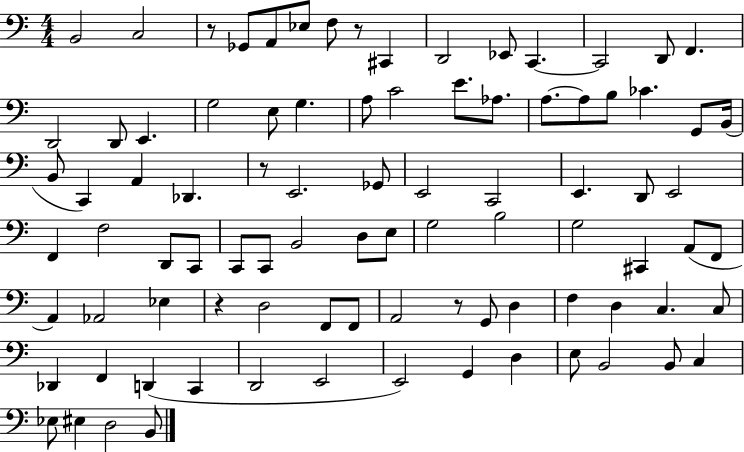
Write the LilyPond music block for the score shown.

{
  \clef bass
  \numericTimeSignature
  \time 4/4
  \key c \major
  b,2 c2 | r8 ges,8 a,8 ees8 f8 r8 cis,4 | d,2 ees,8 c,4.~ | c,2 d,8 f,4. | \break d,2 d,8 e,4. | g2 e8 g4. | a8 c'2 e'8. aes8. | a8.~ a8 b8 ces'4. g,8 b,16( | \break b,8 c,4) a,4 des,4. | r8 e,2. ges,8 | e,2 c,2 | e,4. d,8 e,2 | \break f,4 f2 d,8 c,8 | c,8 c,8 b,2 d8 e8 | g2 b2 | g2 cis,4 a,8( f,8 | \break a,4) aes,2 ees4 | r4 d2 f,8 f,8 | a,2 r8 g,8 d4 | f4 d4 c4. c8 | \break des,4 f,4 d,4( c,4 | d,2 e,2 | e,2) g,4 d4 | e8 b,2 b,8 c4 | \break ees8 eis4 d2 b,8 | \bar "|."
}